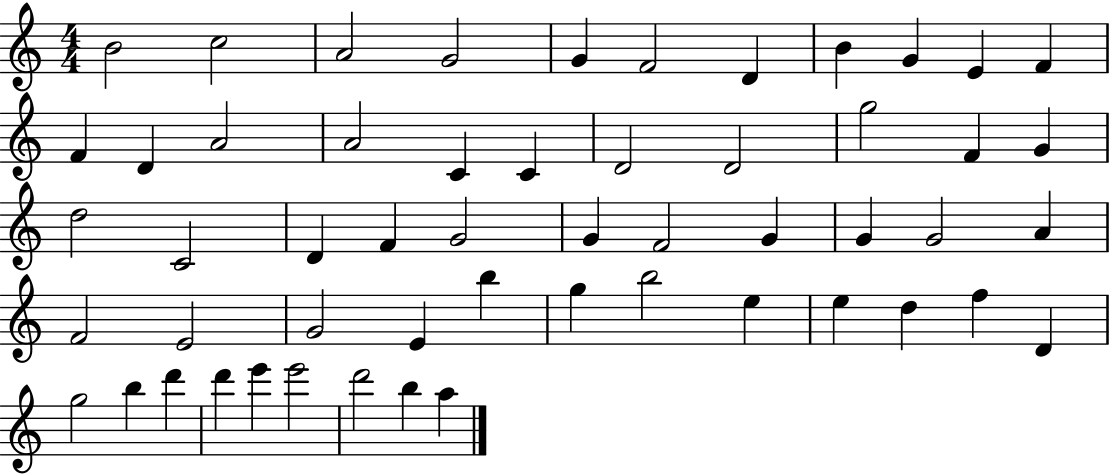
B4/h C5/h A4/h G4/h G4/q F4/h D4/q B4/q G4/q E4/q F4/q F4/q D4/q A4/h A4/h C4/q C4/q D4/h D4/h G5/h F4/q G4/q D5/h C4/h D4/q F4/q G4/h G4/q F4/h G4/q G4/q G4/h A4/q F4/h E4/h G4/h E4/q B5/q G5/q B5/h E5/q E5/q D5/q F5/q D4/q G5/h B5/q D6/q D6/q E6/q E6/h D6/h B5/q A5/q